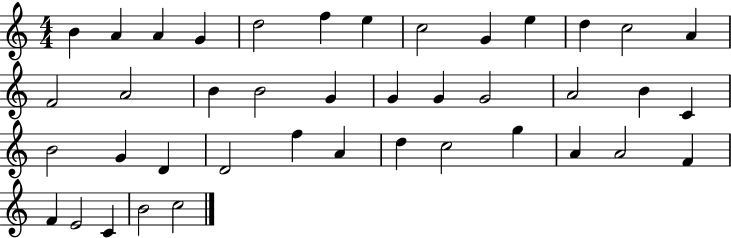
{
  \clef treble
  \numericTimeSignature
  \time 4/4
  \key c \major
  b'4 a'4 a'4 g'4 | d''2 f''4 e''4 | c''2 g'4 e''4 | d''4 c''2 a'4 | \break f'2 a'2 | b'4 b'2 g'4 | g'4 g'4 g'2 | a'2 b'4 c'4 | \break b'2 g'4 d'4 | d'2 f''4 a'4 | d''4 c''2 g''4 | a'4 a'2 f'4 | \break f'4 e'2 c'4 | b'2 c''2 | \bar "|."
}